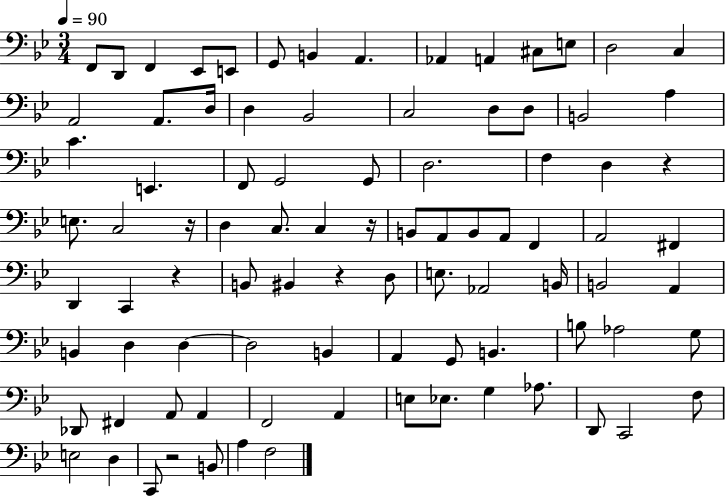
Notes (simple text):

F2/e D2/e F2/q Eb2/e E2/e G2/e B2/q A2/q. Ab2/q A2/q C#3/e E3/e D3/h C3/q A2/h A2/e. D3/s D3/q Bb2/h C3/h D3/e D3/e B2/h A3/q C4/q. E2/q. F2/e G2/h G2/e D3/h. F3/q D3/q R/q E3/e. C3/h R/s D3/q C3/e. C3/q R/s B2/e A2/e B2/e A2/e F2/q A2/h F#2/q D2/q C2/q R/q B2/e B#2/q R/q D3/e E3/e. Ab2/h B2/s B2/h A2/q B2/q D3/q D3/q D3/h B2/q A2/q G2/e B2/q. B3/e Ab3/h G3/e Db2/e F#2/q A2/e A2/q F2/h A2/q E3/e Eb3/e. G3/q Ab3/e. D2/e C2/h F3/e E3/h D3/q C2/e R/h B2/e A3/q F3/h